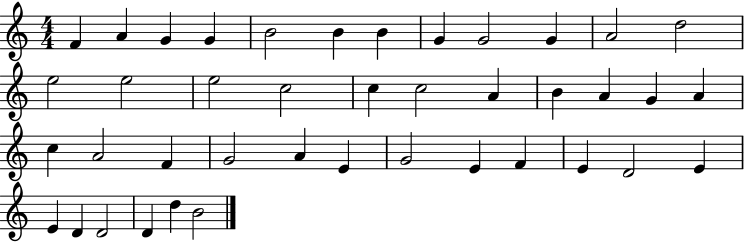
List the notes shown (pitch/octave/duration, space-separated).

F4/q A4/q G4/q G4/q B4/h B4/q B4/q G4/q G4/h G4/q A4/h D5/h E5/h E5/h E5/h C5/h C5/q C5/h A4/q B4/q A4/q G4/q A4/q C5/q A4/h F4/q G4/h A4/q E4/q G4/h E4/q F4/q E4/q D4/h E4/q E4/q D4/q D4/h D4/q D5/q B4/h